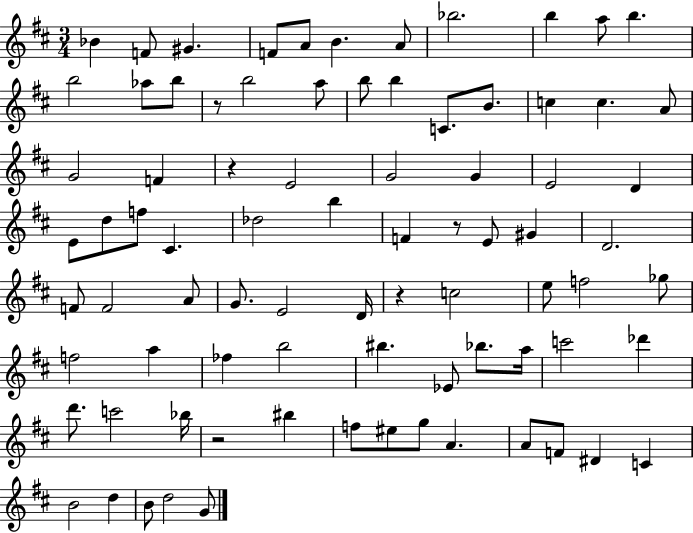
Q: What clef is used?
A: treble